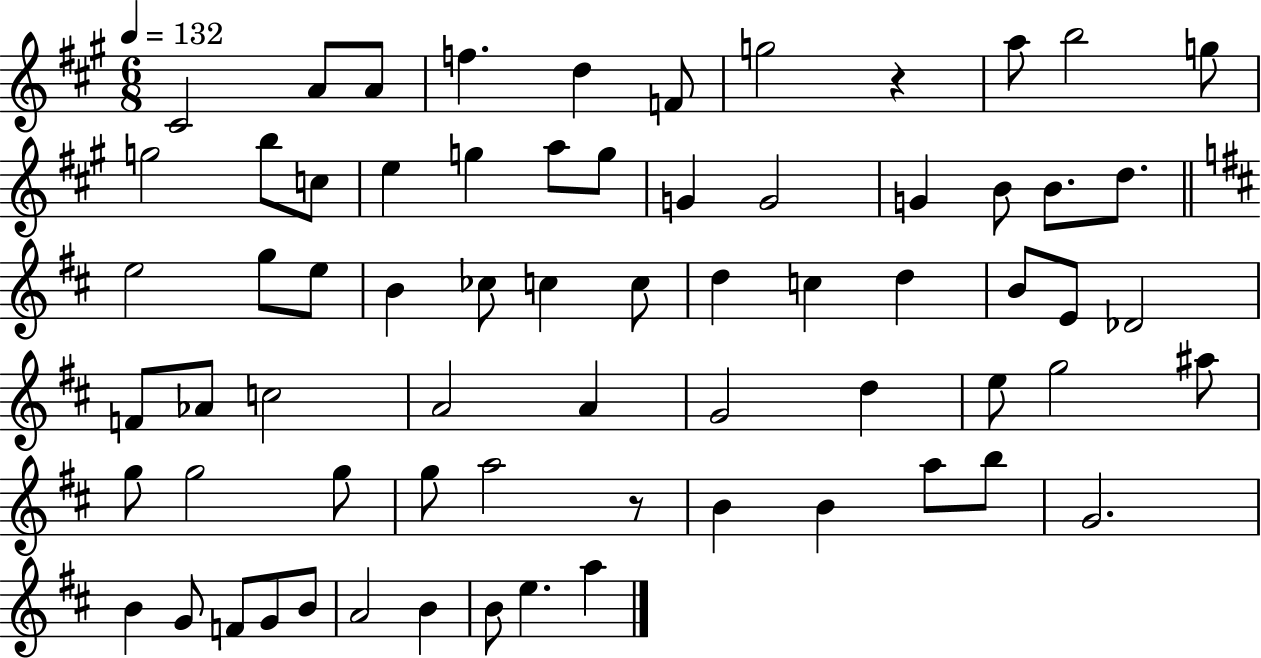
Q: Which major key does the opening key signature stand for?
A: A major